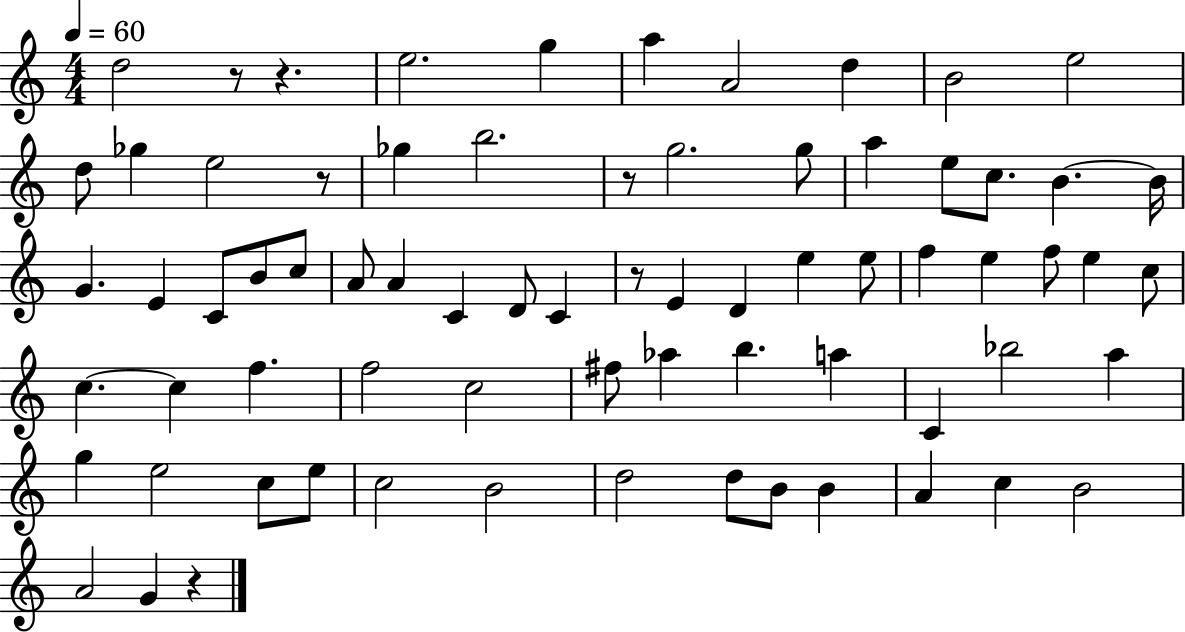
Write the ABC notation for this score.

X:1
T:
M:4/4
L:1/8
Q:1/4=60
K:C
d4 z z3 | e6 g2 | a2 A4 d2 | B4 e4 |
d _g2 e4 z | _g2 b6 | z g6 g | a2 e c3/2 B3- B/2 |
G3 E2 C B c | A A2 C2 D C2 | z E2 D2 e2 e | f2 e2 f e2 c |
c3- c2 f3 | f4 c4 | ^f _a2 b3 =a2 | C2 _b4 a2 |
g2 e4 c e | c4 B4 | d4 d B B2 | A2 c2 B4 |
A4 G2 z2 |]